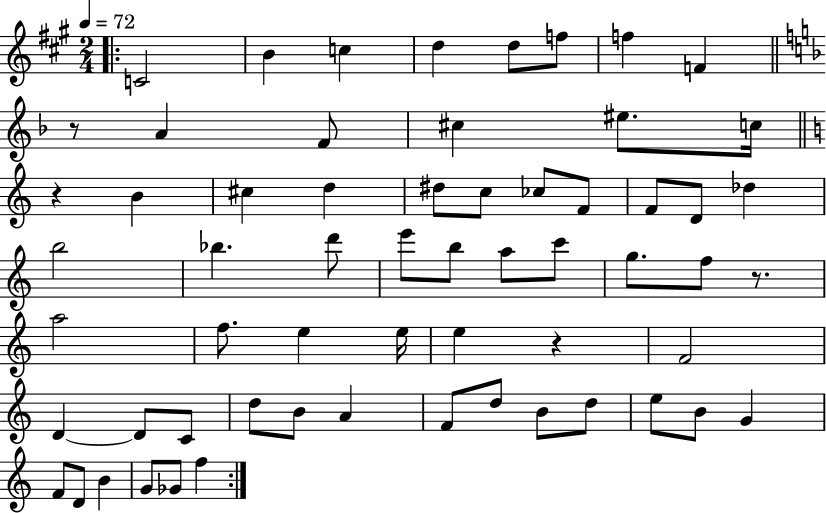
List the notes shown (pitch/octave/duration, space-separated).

C4/h B4/q C5/q D5/q D5/e F5/e F5/q F4/q R/e A4/q F4/e C#5/q E#5/e. C5/s R/q B4/q C#5/q D5/q D#5/e C5/e Cb5/e F4/e F4/e D4/e Db5/q B5/h Bb5/q. D6/e E6/e B5/e A5/e C6/e G5/e. F5/e R/e. A5/h F5/e. E5/q E5/s E5/q R/q F4/h D4/q D4/e C4/e D5/e B4/e A4/q F4/e D5/e B4/e D5/e E5/e B4/e G4/q F4/e D4/e B4/q G4/e Gb4/e F5/q